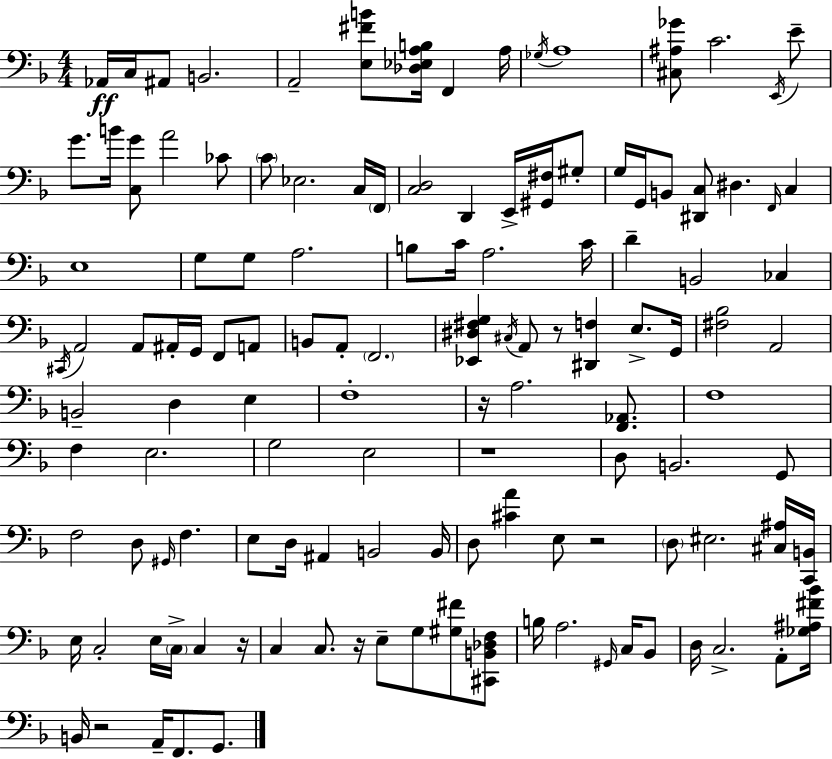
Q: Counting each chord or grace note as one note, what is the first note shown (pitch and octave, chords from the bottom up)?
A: Ab2